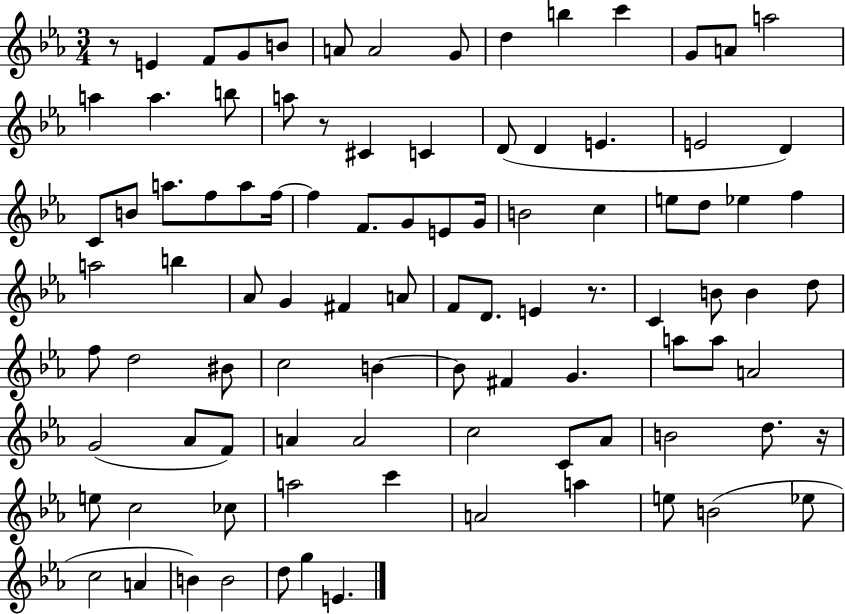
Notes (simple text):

R/e E4/q F4/e G4/e B4/e A4/e A4/h G4/e D5/q B5/q C6/q G4/e A4/e A5/h A5/q A5/q. B5/e A5/e R/e C#4/q C4/q D4/e D4/q E4/q. E4/h D4/q C4/e B4/e A5/e. F5/e A5/e F5/s F5/q F4/e. G4/e E4/e G4/s B4/h C5/q E5/e D5/e Eb5/q F5/q A5/h B5/q Ab4/e G4/q F#4/q A4/e F4/e D4/e. E4/q R/e. C4/q B4/e B4/q D5/e F5/e D5/h B#4/e C5/h B4/q B4/e F#4/q G4/q. A5/e A5/e A4/h G4/h Ab4/e F4/e A4/q A4/h C5/h C4/e Ab4/e B4/h D5/e. R/s E5/e C5/h Cb5/e A5/h C6/q A4/h A5/q E5/e B4/h Eb5/e C5/h A4/q B4/q B4/h D5/e G5/q E4/q.